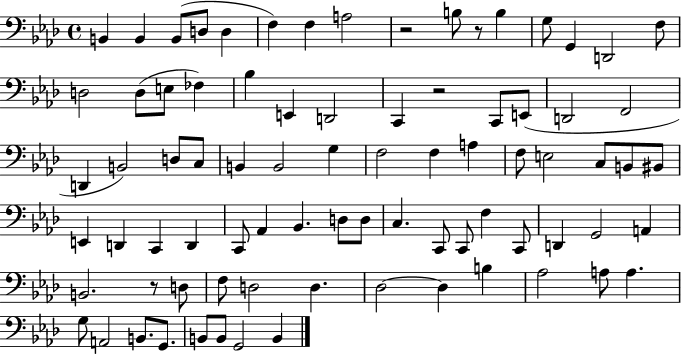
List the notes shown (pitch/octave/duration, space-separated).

B2/q B2/q B2/e D3/e D3/q F3/q F3/q A3/h R/h B3/e R/e B3/q G3/e G2/q D2/h F3/e D3/h D3/e E3/e Fb3/q Bb3/q E2/q D2/h C2/q R/h C2/e E2/e D2/h F2/h D2/q B2/h D3/e C3/e B2/q B2/h G3/q F3/h F3/q A3/q F3/e E3/h C3/e B2/e B#2/e E2/q D2/q C2/q D2/q C2/e Ab2/q Bb2/q. D3/e D3/e C3/q. C2/e C2/e F3/q C2/e D2/q G2/h A2/q B2/h. R/e D3/e F3/e D3/h D3/q. Db3/h Db3/q B3/q Ab3/h A3/e A3/q. G3/e A2/h B2/e. G2/e. B2/e B2/e G2/h B2/q